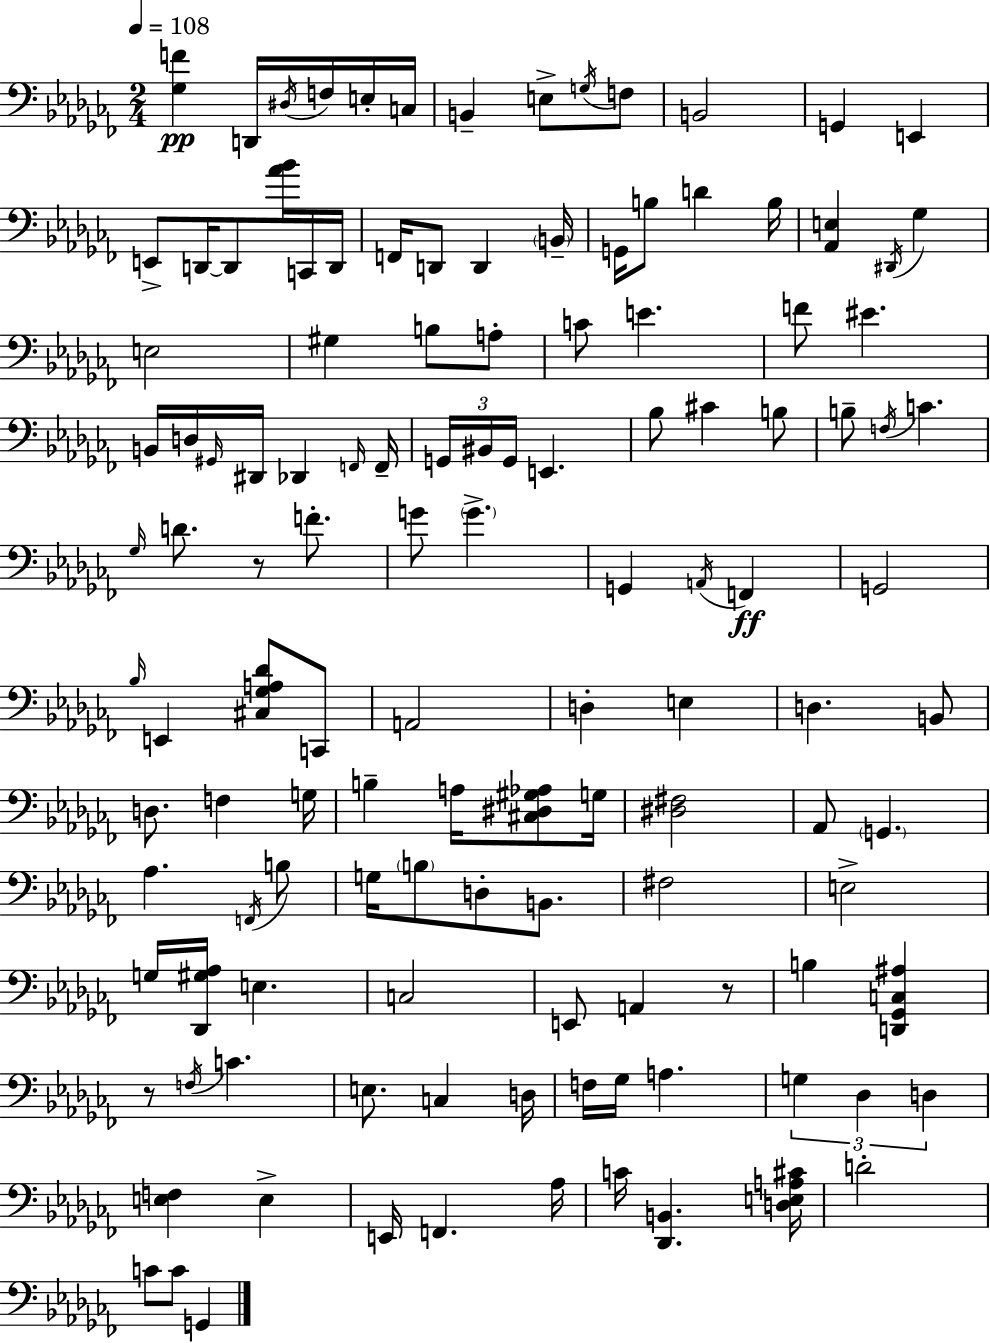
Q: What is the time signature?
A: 2/4